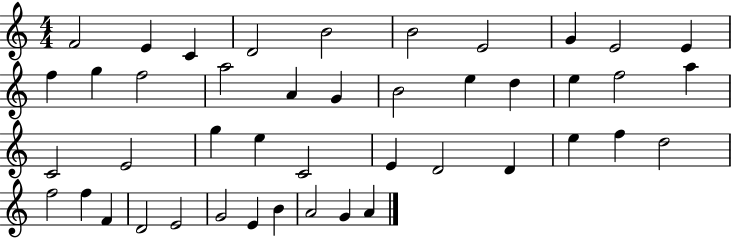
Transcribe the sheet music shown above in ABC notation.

X:1
T:
M:4/4
L:1/8
K:C
F4 E2 C2 | D4 B4 | B4 E4 | G2 E4 E2 |
f2 g2 f4 | a4 A2 G2 | B4 e2 d2 | e2 f4 a2 |
C4 E4 | g2 e2 C4 | E2 D4 D2 | e2 f2 d4 |
f4 f2 F2 | D4 E4 | G4 E2 B2 | A4 G2 A2 |]